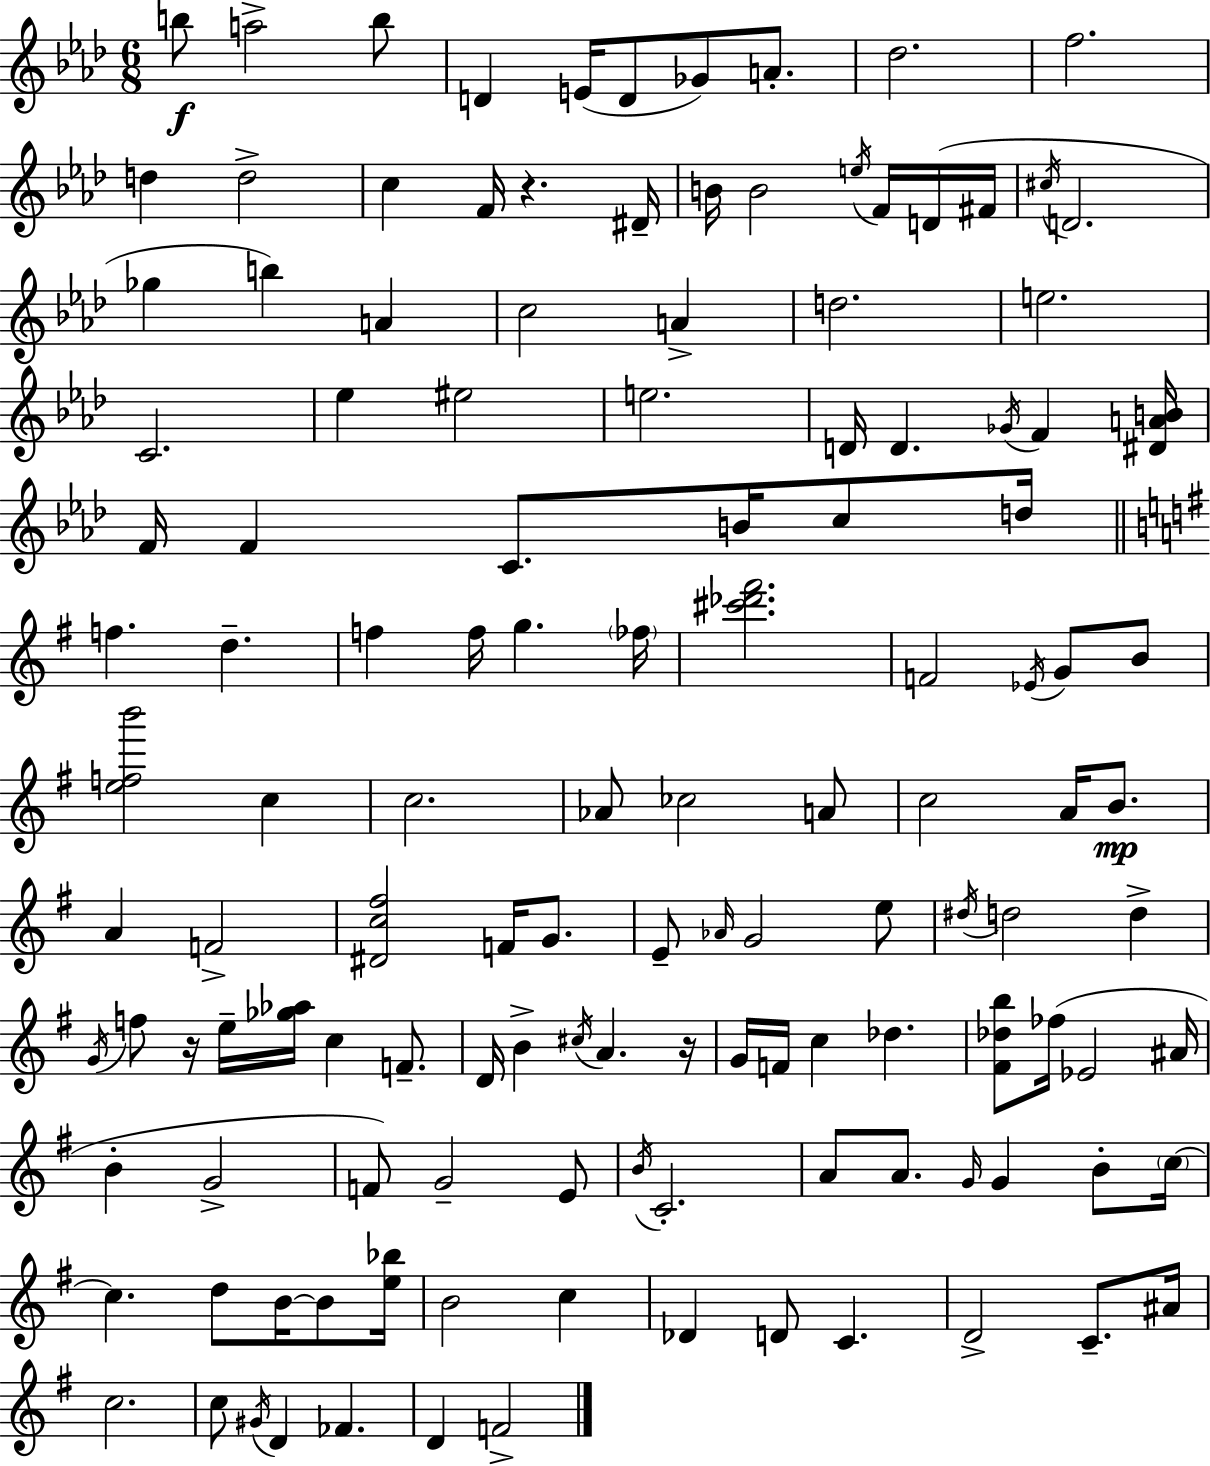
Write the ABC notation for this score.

X:1
T:
M:6/8
L:1/8
K:Fm
!f!=b !accent!=a4 =b | =D2 (=E/2 =D _G) .=A3/2 | d6 | f6 |
=d2 !accent!=d4 | c2 F/2 z3 !tenuto!^D/2 | =B/2 =B4 {/=e/2} F/2 (=D/2 ^F/2 | {/^c/2} =D6 |
_g2 =b2) =A2 | c4 !accent!=A2 | =d6 | =e6 |
C6 | e2 ^e4 | =e6 | =D/2 =D3 {/_G/2} F2 [^D=A=B]/2 |
F/2 F2 C3/2 =B/2 c =d/2 ||
K:G
=f3 !tenuto!d3 | =f2 =f/2 g3 _f/2 | [^c'_d'f']6 | =F4 {/_E/2} G B |
[e=fb']4 c2 | c6 | _A _c4 =A | c4 A/2 !mp!B3/2 |
A2 !accent!=F4 | [^Dcf]4 =F/2 G3/2 | !tenuto!E {_A/2} G4 e | {/^d/2} =d4 !accent!=d2 |
{/G/2} =f z/2 !tenuto!e/2 [_g_a]/2 c2 !tenuto!=F3/2 | D/2 !accent!B2 {/^c/2} A3 z/2 | G/2 =F/2 c2 _d3 | [F_db] (_f/2 _E4 ^A/2 |
.B2 !accent!G4 | =F) !tenuto!G4 E | {/B/2} .C6 | A A3/2 {G/2} G2 .B c/2- |
c3 d B/2- B [e_b]/2 | B4 c2 | _D2 =D C3 | !accent!D4 !tenuto!C3/2 ^A/2 |
c6 | c {/^G/2} D2 _F3 | D2 !accent!=F4 |]